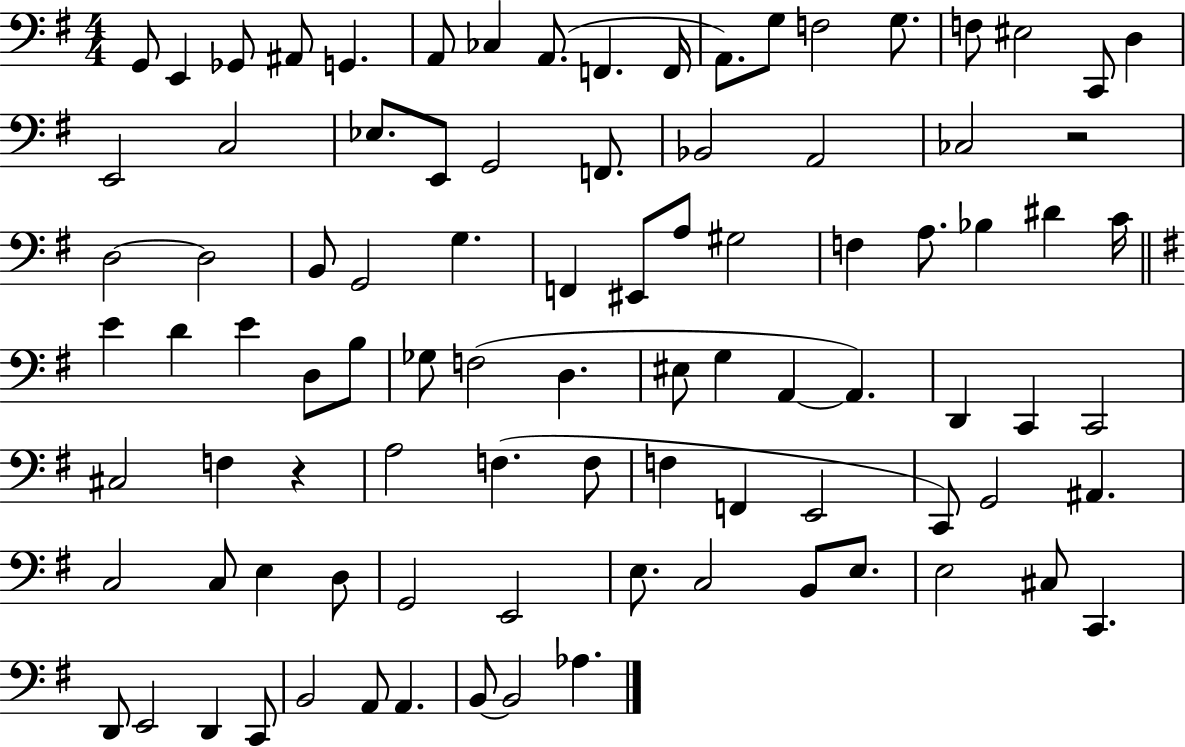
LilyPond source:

{
  \clef bass
  \numericTimeSignature
  \time 4/4
  \key g \major
  g,8 e,4 ges,8 ais,8 g,4. | a,8 ces4 a,8.( f,4. f,16 | a,8.) g8 f2 g8. | f8 eis2 c,8 d4 | \break e,2 c2 | ees8. e,8 g,2 f,8. | bes,2 a,2 | ces2 r2 | \break d2~ d2 | b,8 g,2 g4. | f,4 eis,8 a8 gis2 | f4 a8. bes4 dis'4 c'16 | \break \bar "||" \break \key g \major e'4 d'4 e'4 d8 b8 | ges8 f2( d4. | eis8 g4 a,4~ a,4.) | d,4 c,4 c,2 | \break cis2 f4 r4 | a2 f4.( f8 | f4 f,4 e,2 | c,8) g,2 ais,4. | \break c2 c8 e4 d8 | g,2 e,2 | e8. c2 b,8 e8. | e2 cis8 c,4. | \break d,8 e,2 d,4 c,8 | b,2 a,8 a,4. | b,8~ b,2 aes4. | \bar "|."
}